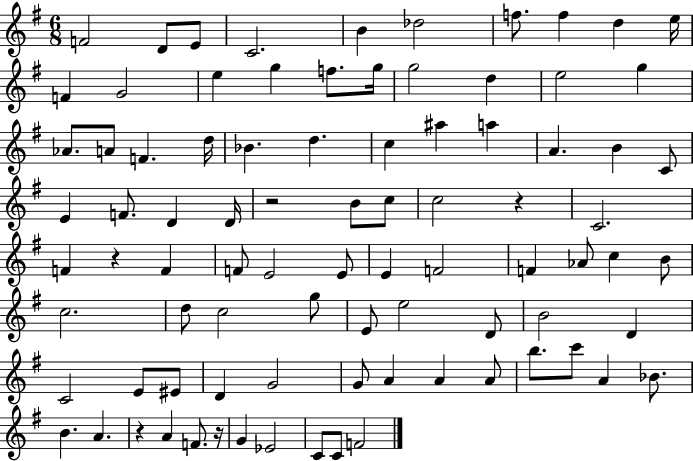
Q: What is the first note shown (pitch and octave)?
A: F4